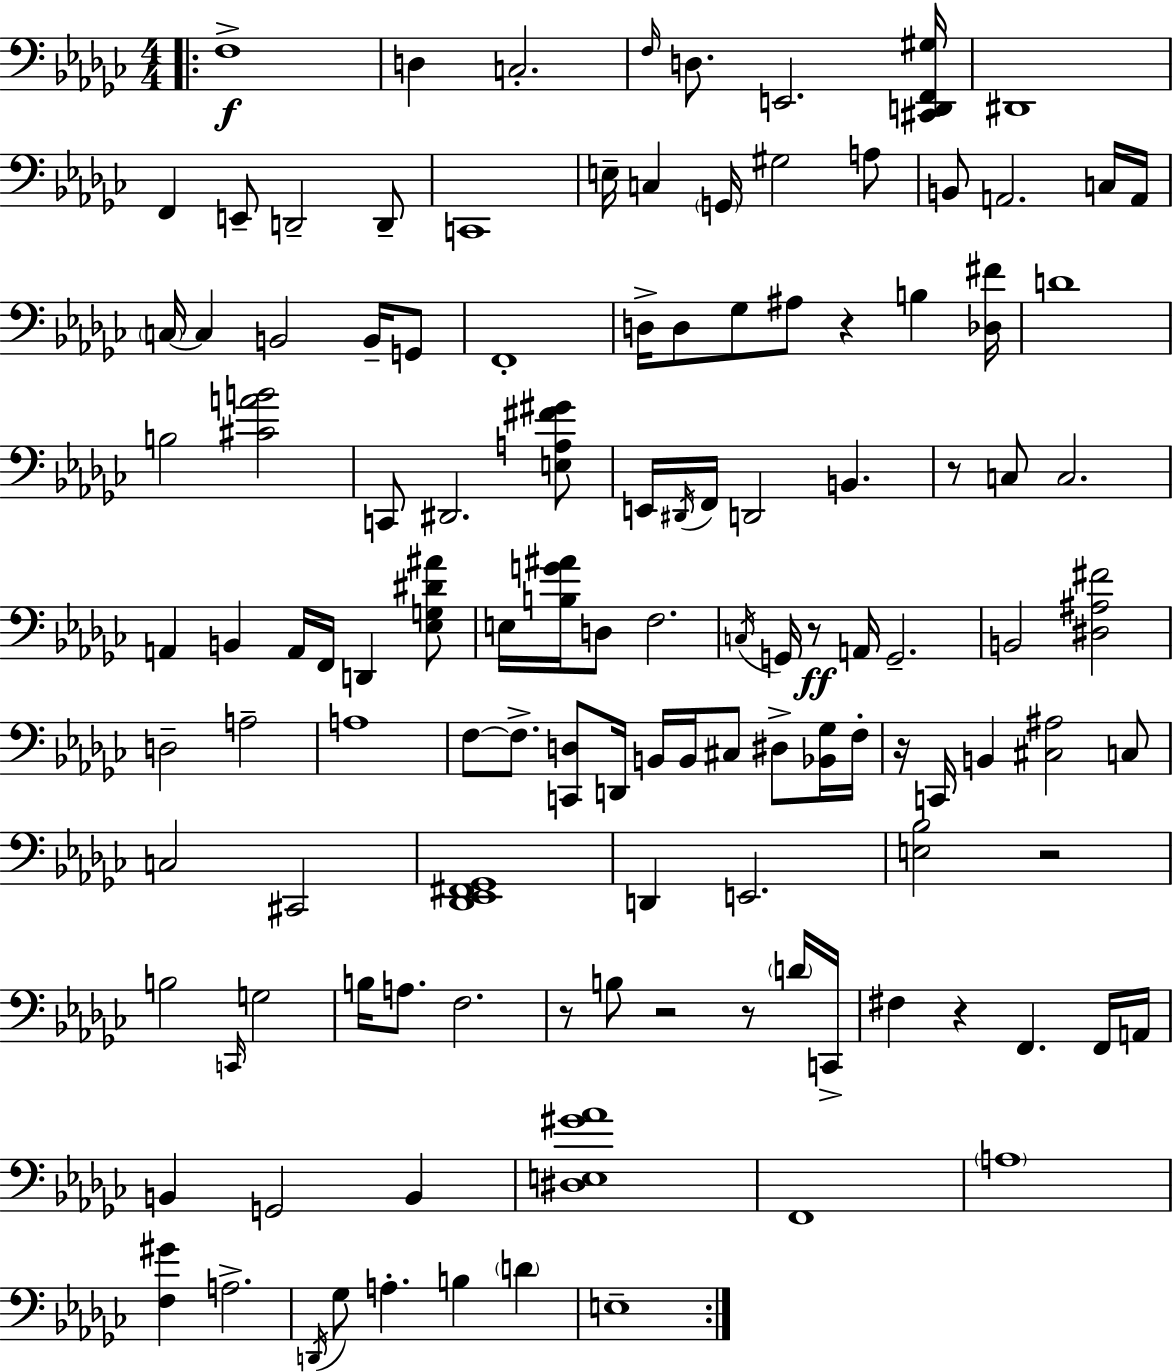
X:1
T:
M:4/4
L:1/8
K:Ebm clef=bass
|: !f!!accent!F,8 | =D,2 .=C,6 | {F,/2} =D,3/2 =E,,6 [^C,,=D,,F,,^G,]/2 | ^D,,8 |
F,,2 !tenuto!=E,, !tenuto!=D,,4 !tenuto!=D,, | =C,,8 | !tenuto!=E,/2 =C,2 =G,,/2 ^G,4 =A, | =B,, =A,,6 =C,/2 =A,,/2 |
=C,/2- =C,2 =B,,4 !tenuto!=B,,/2 =G,, | .F,,8 | !accent!=D,/2 =D, G, ^A, z2 =B,2 [_D,^F]/2 | =D8 |
=B,4 [^C=A=B]4 | =C,, ^D,,6 [=E,=A,^F^G] | =E,,/2 {/^D,,/2} F,,/2 =D,,4 =B,,3 | z =C, =C,6 |
=A,,2 =B,,2 =A,,/2 F,,/2 =D,,2 [E,=G,^D^A] | =E,/2 [=B,=G^A]/2 =D, F,6 | {/=C,/2} =G,,/2 !ff!z =A,,/2 !tenuto!=G,,6 | =B,,4 [^D,^A,^F]4 |
!tenuto!=D,4 !tenuto!=A,4 | =A,8 | F,- !accent!F,3/2 [=C,,=D,] =D,,/2 =B,,/2 =B,,/2 ^C, !accent!^D, [_B,,G,]/2 .F,/2 | z/2 =C,,/2 =B,,2 [^C,^A,]4 =C, |
=C,4 ^C,,4 | [D,,E,,^F,,G,,]8 | =D,,2 =E,,6 | [=E,B,]4 z4 |
=B,4 {=C,,/2} =G,4 | =B,/2 =A,3/2 F,6 | z =B, z4 z =D/2 !accent!=C,,/2 | ^F,2 z2 =F,,3 =F,,/2 =A,,/2 |
=B,,2 =G,,4 =B,,2 | [^D,=E,^GA]8 | F,,8 | =A,8 |
[F,^G]2 !accent!=A,6 | {/=D,,/2} G, .=A,3 =B,2 =D2 | !tenuto!=E,8 :|